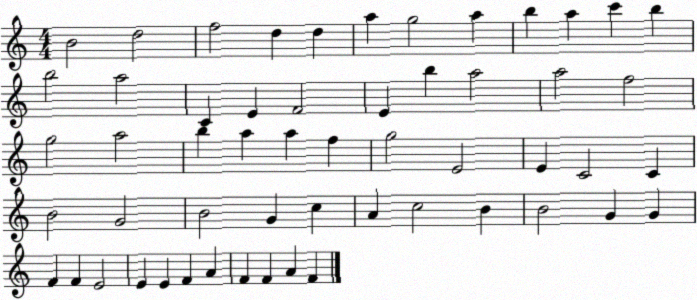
X:1
T:
M:4/4
L:1/8
K:C
B4 d4 | f4 d2 d2 | a2 g4 a2 | b2 a2 c'2 b2 |
b4 a4 | C2 E2 F4 | E2 b2 a4 | a4 f4 |
g4 a4 | b2 a2 a2 f2 | g4 E4 | E2 C4 C2 |
B4 G4 | B4 G2 c2 | A2 c4 B2 | B4 G2 G2 |
F2 F2 E4 | E2 E2 F2 A2 | F2 F2 A2 F2 |]